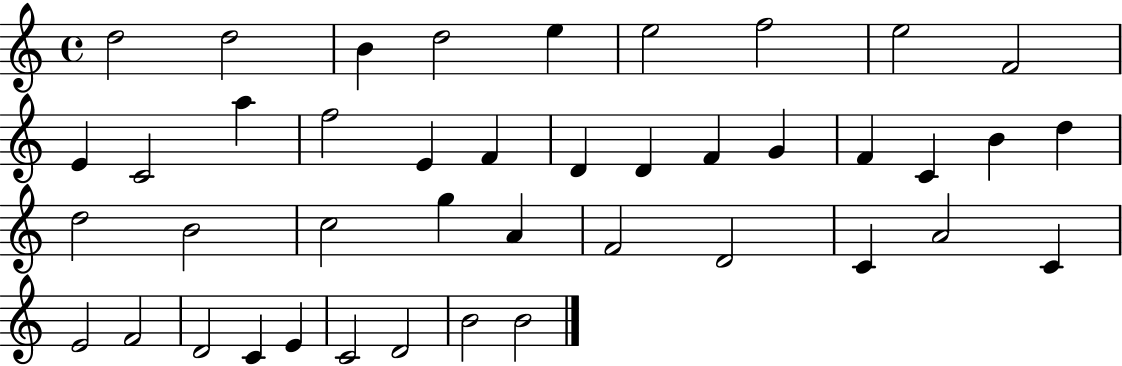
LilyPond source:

{
  \clef treble
  \time 4/4
  \defaultTimeSignature
  \key c \major
  d''2 d''2 | b'4 d''2 e''4 | e''2 f''2 | e''2 f'2 | \break e'4 c'2 a''4 | f''2 e'4 f'4 | d'4 d'4 f'4 g'4 | f'4 c'4 b'4 d''4 | \break d''2 b'2 | c''2 g''4 a'4 | f'2 d'2 | c'4 a'2 c'4 | \break e'2 f'2 | d'2 c'4 e'4 | c'2 d'2 | b'2 b'2 | \break \bar "|."
}